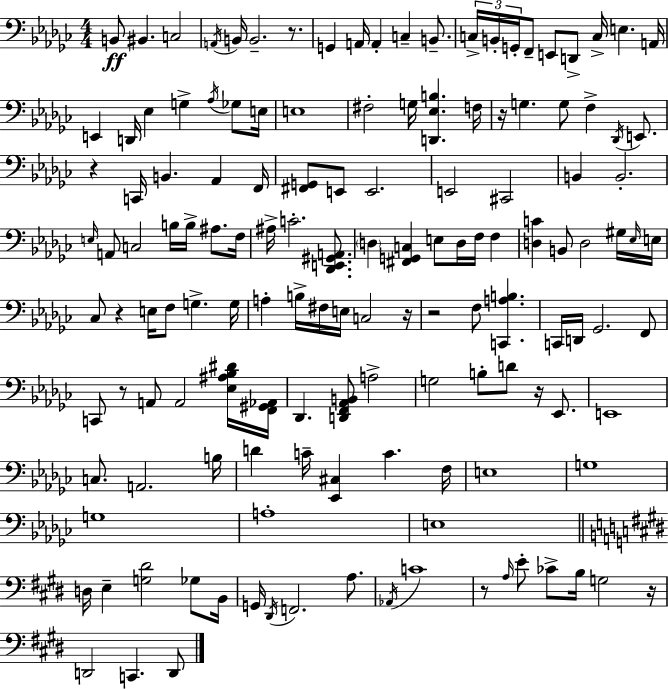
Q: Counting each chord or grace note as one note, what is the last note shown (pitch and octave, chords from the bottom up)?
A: D2